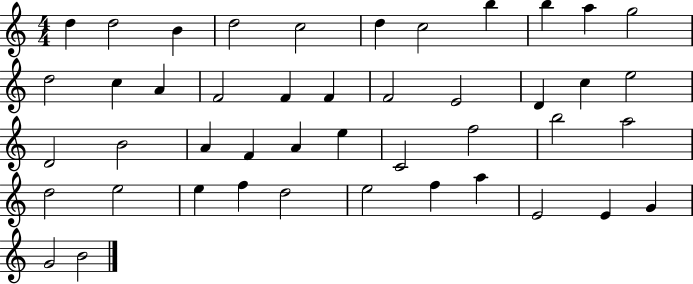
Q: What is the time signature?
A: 4/4